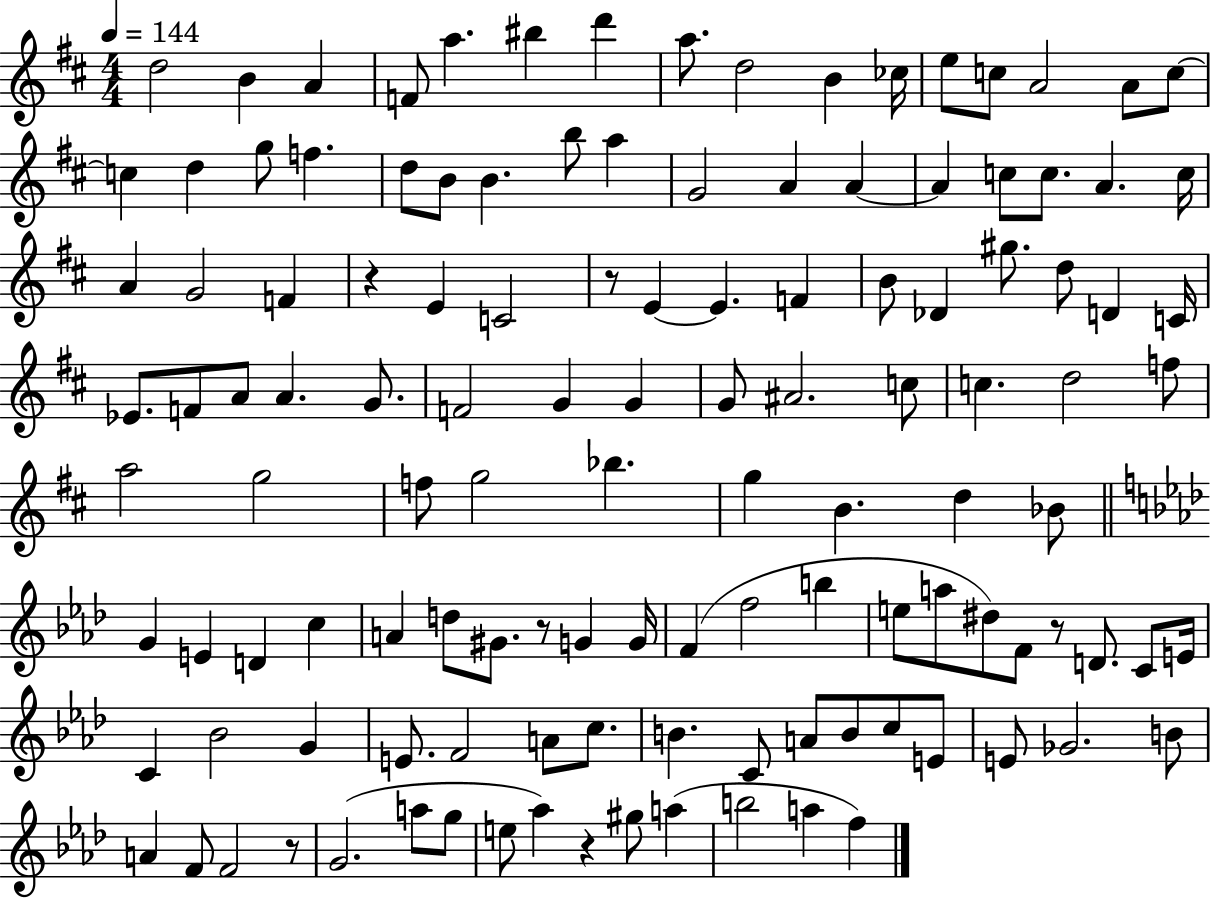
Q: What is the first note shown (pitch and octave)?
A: D5